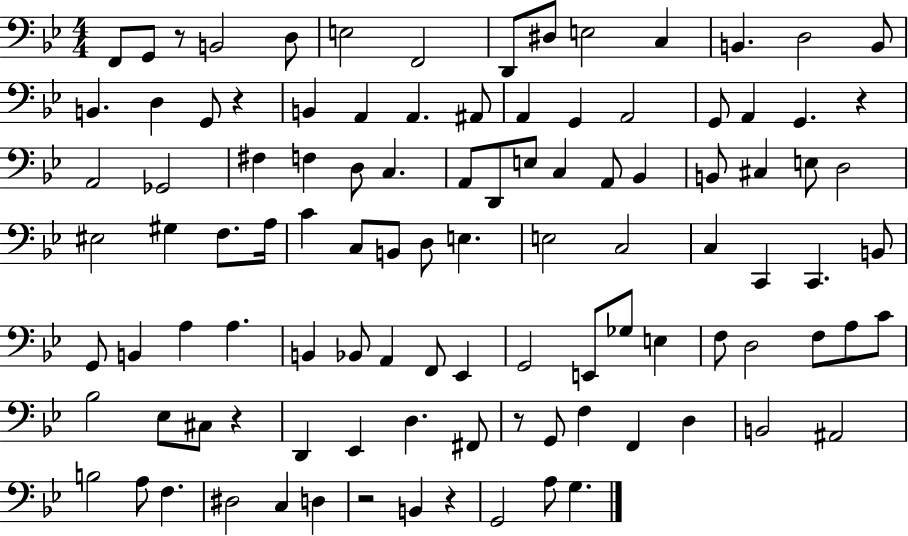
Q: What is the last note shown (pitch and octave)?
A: G3